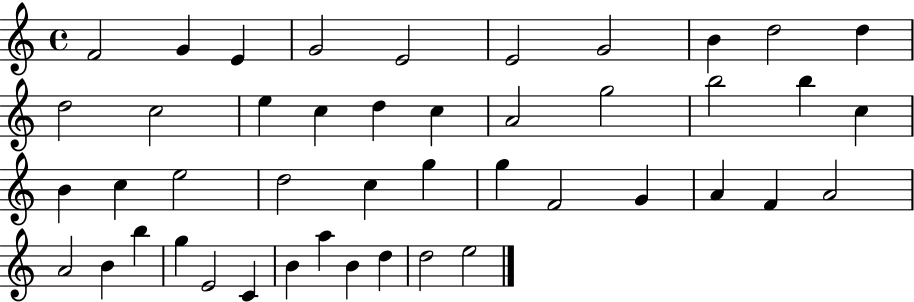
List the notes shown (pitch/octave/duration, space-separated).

F4/h G4/q E4/q G4/h E4/h E4/h G4/h B4/q D5/h D5/q D5/h C5/h E5/q C5/q D5/q C5/q A4/h G5/h B5/h B5/q C5/q B4/q C5/q E5/h D5/h C5/q G5/q G5/q F4/h G4/q A4/q F4/q A4/h A4/h B4/q B5/q G5/q E4/h C4/q B4/q A5/q B4/q D5/q D5/h E5/h